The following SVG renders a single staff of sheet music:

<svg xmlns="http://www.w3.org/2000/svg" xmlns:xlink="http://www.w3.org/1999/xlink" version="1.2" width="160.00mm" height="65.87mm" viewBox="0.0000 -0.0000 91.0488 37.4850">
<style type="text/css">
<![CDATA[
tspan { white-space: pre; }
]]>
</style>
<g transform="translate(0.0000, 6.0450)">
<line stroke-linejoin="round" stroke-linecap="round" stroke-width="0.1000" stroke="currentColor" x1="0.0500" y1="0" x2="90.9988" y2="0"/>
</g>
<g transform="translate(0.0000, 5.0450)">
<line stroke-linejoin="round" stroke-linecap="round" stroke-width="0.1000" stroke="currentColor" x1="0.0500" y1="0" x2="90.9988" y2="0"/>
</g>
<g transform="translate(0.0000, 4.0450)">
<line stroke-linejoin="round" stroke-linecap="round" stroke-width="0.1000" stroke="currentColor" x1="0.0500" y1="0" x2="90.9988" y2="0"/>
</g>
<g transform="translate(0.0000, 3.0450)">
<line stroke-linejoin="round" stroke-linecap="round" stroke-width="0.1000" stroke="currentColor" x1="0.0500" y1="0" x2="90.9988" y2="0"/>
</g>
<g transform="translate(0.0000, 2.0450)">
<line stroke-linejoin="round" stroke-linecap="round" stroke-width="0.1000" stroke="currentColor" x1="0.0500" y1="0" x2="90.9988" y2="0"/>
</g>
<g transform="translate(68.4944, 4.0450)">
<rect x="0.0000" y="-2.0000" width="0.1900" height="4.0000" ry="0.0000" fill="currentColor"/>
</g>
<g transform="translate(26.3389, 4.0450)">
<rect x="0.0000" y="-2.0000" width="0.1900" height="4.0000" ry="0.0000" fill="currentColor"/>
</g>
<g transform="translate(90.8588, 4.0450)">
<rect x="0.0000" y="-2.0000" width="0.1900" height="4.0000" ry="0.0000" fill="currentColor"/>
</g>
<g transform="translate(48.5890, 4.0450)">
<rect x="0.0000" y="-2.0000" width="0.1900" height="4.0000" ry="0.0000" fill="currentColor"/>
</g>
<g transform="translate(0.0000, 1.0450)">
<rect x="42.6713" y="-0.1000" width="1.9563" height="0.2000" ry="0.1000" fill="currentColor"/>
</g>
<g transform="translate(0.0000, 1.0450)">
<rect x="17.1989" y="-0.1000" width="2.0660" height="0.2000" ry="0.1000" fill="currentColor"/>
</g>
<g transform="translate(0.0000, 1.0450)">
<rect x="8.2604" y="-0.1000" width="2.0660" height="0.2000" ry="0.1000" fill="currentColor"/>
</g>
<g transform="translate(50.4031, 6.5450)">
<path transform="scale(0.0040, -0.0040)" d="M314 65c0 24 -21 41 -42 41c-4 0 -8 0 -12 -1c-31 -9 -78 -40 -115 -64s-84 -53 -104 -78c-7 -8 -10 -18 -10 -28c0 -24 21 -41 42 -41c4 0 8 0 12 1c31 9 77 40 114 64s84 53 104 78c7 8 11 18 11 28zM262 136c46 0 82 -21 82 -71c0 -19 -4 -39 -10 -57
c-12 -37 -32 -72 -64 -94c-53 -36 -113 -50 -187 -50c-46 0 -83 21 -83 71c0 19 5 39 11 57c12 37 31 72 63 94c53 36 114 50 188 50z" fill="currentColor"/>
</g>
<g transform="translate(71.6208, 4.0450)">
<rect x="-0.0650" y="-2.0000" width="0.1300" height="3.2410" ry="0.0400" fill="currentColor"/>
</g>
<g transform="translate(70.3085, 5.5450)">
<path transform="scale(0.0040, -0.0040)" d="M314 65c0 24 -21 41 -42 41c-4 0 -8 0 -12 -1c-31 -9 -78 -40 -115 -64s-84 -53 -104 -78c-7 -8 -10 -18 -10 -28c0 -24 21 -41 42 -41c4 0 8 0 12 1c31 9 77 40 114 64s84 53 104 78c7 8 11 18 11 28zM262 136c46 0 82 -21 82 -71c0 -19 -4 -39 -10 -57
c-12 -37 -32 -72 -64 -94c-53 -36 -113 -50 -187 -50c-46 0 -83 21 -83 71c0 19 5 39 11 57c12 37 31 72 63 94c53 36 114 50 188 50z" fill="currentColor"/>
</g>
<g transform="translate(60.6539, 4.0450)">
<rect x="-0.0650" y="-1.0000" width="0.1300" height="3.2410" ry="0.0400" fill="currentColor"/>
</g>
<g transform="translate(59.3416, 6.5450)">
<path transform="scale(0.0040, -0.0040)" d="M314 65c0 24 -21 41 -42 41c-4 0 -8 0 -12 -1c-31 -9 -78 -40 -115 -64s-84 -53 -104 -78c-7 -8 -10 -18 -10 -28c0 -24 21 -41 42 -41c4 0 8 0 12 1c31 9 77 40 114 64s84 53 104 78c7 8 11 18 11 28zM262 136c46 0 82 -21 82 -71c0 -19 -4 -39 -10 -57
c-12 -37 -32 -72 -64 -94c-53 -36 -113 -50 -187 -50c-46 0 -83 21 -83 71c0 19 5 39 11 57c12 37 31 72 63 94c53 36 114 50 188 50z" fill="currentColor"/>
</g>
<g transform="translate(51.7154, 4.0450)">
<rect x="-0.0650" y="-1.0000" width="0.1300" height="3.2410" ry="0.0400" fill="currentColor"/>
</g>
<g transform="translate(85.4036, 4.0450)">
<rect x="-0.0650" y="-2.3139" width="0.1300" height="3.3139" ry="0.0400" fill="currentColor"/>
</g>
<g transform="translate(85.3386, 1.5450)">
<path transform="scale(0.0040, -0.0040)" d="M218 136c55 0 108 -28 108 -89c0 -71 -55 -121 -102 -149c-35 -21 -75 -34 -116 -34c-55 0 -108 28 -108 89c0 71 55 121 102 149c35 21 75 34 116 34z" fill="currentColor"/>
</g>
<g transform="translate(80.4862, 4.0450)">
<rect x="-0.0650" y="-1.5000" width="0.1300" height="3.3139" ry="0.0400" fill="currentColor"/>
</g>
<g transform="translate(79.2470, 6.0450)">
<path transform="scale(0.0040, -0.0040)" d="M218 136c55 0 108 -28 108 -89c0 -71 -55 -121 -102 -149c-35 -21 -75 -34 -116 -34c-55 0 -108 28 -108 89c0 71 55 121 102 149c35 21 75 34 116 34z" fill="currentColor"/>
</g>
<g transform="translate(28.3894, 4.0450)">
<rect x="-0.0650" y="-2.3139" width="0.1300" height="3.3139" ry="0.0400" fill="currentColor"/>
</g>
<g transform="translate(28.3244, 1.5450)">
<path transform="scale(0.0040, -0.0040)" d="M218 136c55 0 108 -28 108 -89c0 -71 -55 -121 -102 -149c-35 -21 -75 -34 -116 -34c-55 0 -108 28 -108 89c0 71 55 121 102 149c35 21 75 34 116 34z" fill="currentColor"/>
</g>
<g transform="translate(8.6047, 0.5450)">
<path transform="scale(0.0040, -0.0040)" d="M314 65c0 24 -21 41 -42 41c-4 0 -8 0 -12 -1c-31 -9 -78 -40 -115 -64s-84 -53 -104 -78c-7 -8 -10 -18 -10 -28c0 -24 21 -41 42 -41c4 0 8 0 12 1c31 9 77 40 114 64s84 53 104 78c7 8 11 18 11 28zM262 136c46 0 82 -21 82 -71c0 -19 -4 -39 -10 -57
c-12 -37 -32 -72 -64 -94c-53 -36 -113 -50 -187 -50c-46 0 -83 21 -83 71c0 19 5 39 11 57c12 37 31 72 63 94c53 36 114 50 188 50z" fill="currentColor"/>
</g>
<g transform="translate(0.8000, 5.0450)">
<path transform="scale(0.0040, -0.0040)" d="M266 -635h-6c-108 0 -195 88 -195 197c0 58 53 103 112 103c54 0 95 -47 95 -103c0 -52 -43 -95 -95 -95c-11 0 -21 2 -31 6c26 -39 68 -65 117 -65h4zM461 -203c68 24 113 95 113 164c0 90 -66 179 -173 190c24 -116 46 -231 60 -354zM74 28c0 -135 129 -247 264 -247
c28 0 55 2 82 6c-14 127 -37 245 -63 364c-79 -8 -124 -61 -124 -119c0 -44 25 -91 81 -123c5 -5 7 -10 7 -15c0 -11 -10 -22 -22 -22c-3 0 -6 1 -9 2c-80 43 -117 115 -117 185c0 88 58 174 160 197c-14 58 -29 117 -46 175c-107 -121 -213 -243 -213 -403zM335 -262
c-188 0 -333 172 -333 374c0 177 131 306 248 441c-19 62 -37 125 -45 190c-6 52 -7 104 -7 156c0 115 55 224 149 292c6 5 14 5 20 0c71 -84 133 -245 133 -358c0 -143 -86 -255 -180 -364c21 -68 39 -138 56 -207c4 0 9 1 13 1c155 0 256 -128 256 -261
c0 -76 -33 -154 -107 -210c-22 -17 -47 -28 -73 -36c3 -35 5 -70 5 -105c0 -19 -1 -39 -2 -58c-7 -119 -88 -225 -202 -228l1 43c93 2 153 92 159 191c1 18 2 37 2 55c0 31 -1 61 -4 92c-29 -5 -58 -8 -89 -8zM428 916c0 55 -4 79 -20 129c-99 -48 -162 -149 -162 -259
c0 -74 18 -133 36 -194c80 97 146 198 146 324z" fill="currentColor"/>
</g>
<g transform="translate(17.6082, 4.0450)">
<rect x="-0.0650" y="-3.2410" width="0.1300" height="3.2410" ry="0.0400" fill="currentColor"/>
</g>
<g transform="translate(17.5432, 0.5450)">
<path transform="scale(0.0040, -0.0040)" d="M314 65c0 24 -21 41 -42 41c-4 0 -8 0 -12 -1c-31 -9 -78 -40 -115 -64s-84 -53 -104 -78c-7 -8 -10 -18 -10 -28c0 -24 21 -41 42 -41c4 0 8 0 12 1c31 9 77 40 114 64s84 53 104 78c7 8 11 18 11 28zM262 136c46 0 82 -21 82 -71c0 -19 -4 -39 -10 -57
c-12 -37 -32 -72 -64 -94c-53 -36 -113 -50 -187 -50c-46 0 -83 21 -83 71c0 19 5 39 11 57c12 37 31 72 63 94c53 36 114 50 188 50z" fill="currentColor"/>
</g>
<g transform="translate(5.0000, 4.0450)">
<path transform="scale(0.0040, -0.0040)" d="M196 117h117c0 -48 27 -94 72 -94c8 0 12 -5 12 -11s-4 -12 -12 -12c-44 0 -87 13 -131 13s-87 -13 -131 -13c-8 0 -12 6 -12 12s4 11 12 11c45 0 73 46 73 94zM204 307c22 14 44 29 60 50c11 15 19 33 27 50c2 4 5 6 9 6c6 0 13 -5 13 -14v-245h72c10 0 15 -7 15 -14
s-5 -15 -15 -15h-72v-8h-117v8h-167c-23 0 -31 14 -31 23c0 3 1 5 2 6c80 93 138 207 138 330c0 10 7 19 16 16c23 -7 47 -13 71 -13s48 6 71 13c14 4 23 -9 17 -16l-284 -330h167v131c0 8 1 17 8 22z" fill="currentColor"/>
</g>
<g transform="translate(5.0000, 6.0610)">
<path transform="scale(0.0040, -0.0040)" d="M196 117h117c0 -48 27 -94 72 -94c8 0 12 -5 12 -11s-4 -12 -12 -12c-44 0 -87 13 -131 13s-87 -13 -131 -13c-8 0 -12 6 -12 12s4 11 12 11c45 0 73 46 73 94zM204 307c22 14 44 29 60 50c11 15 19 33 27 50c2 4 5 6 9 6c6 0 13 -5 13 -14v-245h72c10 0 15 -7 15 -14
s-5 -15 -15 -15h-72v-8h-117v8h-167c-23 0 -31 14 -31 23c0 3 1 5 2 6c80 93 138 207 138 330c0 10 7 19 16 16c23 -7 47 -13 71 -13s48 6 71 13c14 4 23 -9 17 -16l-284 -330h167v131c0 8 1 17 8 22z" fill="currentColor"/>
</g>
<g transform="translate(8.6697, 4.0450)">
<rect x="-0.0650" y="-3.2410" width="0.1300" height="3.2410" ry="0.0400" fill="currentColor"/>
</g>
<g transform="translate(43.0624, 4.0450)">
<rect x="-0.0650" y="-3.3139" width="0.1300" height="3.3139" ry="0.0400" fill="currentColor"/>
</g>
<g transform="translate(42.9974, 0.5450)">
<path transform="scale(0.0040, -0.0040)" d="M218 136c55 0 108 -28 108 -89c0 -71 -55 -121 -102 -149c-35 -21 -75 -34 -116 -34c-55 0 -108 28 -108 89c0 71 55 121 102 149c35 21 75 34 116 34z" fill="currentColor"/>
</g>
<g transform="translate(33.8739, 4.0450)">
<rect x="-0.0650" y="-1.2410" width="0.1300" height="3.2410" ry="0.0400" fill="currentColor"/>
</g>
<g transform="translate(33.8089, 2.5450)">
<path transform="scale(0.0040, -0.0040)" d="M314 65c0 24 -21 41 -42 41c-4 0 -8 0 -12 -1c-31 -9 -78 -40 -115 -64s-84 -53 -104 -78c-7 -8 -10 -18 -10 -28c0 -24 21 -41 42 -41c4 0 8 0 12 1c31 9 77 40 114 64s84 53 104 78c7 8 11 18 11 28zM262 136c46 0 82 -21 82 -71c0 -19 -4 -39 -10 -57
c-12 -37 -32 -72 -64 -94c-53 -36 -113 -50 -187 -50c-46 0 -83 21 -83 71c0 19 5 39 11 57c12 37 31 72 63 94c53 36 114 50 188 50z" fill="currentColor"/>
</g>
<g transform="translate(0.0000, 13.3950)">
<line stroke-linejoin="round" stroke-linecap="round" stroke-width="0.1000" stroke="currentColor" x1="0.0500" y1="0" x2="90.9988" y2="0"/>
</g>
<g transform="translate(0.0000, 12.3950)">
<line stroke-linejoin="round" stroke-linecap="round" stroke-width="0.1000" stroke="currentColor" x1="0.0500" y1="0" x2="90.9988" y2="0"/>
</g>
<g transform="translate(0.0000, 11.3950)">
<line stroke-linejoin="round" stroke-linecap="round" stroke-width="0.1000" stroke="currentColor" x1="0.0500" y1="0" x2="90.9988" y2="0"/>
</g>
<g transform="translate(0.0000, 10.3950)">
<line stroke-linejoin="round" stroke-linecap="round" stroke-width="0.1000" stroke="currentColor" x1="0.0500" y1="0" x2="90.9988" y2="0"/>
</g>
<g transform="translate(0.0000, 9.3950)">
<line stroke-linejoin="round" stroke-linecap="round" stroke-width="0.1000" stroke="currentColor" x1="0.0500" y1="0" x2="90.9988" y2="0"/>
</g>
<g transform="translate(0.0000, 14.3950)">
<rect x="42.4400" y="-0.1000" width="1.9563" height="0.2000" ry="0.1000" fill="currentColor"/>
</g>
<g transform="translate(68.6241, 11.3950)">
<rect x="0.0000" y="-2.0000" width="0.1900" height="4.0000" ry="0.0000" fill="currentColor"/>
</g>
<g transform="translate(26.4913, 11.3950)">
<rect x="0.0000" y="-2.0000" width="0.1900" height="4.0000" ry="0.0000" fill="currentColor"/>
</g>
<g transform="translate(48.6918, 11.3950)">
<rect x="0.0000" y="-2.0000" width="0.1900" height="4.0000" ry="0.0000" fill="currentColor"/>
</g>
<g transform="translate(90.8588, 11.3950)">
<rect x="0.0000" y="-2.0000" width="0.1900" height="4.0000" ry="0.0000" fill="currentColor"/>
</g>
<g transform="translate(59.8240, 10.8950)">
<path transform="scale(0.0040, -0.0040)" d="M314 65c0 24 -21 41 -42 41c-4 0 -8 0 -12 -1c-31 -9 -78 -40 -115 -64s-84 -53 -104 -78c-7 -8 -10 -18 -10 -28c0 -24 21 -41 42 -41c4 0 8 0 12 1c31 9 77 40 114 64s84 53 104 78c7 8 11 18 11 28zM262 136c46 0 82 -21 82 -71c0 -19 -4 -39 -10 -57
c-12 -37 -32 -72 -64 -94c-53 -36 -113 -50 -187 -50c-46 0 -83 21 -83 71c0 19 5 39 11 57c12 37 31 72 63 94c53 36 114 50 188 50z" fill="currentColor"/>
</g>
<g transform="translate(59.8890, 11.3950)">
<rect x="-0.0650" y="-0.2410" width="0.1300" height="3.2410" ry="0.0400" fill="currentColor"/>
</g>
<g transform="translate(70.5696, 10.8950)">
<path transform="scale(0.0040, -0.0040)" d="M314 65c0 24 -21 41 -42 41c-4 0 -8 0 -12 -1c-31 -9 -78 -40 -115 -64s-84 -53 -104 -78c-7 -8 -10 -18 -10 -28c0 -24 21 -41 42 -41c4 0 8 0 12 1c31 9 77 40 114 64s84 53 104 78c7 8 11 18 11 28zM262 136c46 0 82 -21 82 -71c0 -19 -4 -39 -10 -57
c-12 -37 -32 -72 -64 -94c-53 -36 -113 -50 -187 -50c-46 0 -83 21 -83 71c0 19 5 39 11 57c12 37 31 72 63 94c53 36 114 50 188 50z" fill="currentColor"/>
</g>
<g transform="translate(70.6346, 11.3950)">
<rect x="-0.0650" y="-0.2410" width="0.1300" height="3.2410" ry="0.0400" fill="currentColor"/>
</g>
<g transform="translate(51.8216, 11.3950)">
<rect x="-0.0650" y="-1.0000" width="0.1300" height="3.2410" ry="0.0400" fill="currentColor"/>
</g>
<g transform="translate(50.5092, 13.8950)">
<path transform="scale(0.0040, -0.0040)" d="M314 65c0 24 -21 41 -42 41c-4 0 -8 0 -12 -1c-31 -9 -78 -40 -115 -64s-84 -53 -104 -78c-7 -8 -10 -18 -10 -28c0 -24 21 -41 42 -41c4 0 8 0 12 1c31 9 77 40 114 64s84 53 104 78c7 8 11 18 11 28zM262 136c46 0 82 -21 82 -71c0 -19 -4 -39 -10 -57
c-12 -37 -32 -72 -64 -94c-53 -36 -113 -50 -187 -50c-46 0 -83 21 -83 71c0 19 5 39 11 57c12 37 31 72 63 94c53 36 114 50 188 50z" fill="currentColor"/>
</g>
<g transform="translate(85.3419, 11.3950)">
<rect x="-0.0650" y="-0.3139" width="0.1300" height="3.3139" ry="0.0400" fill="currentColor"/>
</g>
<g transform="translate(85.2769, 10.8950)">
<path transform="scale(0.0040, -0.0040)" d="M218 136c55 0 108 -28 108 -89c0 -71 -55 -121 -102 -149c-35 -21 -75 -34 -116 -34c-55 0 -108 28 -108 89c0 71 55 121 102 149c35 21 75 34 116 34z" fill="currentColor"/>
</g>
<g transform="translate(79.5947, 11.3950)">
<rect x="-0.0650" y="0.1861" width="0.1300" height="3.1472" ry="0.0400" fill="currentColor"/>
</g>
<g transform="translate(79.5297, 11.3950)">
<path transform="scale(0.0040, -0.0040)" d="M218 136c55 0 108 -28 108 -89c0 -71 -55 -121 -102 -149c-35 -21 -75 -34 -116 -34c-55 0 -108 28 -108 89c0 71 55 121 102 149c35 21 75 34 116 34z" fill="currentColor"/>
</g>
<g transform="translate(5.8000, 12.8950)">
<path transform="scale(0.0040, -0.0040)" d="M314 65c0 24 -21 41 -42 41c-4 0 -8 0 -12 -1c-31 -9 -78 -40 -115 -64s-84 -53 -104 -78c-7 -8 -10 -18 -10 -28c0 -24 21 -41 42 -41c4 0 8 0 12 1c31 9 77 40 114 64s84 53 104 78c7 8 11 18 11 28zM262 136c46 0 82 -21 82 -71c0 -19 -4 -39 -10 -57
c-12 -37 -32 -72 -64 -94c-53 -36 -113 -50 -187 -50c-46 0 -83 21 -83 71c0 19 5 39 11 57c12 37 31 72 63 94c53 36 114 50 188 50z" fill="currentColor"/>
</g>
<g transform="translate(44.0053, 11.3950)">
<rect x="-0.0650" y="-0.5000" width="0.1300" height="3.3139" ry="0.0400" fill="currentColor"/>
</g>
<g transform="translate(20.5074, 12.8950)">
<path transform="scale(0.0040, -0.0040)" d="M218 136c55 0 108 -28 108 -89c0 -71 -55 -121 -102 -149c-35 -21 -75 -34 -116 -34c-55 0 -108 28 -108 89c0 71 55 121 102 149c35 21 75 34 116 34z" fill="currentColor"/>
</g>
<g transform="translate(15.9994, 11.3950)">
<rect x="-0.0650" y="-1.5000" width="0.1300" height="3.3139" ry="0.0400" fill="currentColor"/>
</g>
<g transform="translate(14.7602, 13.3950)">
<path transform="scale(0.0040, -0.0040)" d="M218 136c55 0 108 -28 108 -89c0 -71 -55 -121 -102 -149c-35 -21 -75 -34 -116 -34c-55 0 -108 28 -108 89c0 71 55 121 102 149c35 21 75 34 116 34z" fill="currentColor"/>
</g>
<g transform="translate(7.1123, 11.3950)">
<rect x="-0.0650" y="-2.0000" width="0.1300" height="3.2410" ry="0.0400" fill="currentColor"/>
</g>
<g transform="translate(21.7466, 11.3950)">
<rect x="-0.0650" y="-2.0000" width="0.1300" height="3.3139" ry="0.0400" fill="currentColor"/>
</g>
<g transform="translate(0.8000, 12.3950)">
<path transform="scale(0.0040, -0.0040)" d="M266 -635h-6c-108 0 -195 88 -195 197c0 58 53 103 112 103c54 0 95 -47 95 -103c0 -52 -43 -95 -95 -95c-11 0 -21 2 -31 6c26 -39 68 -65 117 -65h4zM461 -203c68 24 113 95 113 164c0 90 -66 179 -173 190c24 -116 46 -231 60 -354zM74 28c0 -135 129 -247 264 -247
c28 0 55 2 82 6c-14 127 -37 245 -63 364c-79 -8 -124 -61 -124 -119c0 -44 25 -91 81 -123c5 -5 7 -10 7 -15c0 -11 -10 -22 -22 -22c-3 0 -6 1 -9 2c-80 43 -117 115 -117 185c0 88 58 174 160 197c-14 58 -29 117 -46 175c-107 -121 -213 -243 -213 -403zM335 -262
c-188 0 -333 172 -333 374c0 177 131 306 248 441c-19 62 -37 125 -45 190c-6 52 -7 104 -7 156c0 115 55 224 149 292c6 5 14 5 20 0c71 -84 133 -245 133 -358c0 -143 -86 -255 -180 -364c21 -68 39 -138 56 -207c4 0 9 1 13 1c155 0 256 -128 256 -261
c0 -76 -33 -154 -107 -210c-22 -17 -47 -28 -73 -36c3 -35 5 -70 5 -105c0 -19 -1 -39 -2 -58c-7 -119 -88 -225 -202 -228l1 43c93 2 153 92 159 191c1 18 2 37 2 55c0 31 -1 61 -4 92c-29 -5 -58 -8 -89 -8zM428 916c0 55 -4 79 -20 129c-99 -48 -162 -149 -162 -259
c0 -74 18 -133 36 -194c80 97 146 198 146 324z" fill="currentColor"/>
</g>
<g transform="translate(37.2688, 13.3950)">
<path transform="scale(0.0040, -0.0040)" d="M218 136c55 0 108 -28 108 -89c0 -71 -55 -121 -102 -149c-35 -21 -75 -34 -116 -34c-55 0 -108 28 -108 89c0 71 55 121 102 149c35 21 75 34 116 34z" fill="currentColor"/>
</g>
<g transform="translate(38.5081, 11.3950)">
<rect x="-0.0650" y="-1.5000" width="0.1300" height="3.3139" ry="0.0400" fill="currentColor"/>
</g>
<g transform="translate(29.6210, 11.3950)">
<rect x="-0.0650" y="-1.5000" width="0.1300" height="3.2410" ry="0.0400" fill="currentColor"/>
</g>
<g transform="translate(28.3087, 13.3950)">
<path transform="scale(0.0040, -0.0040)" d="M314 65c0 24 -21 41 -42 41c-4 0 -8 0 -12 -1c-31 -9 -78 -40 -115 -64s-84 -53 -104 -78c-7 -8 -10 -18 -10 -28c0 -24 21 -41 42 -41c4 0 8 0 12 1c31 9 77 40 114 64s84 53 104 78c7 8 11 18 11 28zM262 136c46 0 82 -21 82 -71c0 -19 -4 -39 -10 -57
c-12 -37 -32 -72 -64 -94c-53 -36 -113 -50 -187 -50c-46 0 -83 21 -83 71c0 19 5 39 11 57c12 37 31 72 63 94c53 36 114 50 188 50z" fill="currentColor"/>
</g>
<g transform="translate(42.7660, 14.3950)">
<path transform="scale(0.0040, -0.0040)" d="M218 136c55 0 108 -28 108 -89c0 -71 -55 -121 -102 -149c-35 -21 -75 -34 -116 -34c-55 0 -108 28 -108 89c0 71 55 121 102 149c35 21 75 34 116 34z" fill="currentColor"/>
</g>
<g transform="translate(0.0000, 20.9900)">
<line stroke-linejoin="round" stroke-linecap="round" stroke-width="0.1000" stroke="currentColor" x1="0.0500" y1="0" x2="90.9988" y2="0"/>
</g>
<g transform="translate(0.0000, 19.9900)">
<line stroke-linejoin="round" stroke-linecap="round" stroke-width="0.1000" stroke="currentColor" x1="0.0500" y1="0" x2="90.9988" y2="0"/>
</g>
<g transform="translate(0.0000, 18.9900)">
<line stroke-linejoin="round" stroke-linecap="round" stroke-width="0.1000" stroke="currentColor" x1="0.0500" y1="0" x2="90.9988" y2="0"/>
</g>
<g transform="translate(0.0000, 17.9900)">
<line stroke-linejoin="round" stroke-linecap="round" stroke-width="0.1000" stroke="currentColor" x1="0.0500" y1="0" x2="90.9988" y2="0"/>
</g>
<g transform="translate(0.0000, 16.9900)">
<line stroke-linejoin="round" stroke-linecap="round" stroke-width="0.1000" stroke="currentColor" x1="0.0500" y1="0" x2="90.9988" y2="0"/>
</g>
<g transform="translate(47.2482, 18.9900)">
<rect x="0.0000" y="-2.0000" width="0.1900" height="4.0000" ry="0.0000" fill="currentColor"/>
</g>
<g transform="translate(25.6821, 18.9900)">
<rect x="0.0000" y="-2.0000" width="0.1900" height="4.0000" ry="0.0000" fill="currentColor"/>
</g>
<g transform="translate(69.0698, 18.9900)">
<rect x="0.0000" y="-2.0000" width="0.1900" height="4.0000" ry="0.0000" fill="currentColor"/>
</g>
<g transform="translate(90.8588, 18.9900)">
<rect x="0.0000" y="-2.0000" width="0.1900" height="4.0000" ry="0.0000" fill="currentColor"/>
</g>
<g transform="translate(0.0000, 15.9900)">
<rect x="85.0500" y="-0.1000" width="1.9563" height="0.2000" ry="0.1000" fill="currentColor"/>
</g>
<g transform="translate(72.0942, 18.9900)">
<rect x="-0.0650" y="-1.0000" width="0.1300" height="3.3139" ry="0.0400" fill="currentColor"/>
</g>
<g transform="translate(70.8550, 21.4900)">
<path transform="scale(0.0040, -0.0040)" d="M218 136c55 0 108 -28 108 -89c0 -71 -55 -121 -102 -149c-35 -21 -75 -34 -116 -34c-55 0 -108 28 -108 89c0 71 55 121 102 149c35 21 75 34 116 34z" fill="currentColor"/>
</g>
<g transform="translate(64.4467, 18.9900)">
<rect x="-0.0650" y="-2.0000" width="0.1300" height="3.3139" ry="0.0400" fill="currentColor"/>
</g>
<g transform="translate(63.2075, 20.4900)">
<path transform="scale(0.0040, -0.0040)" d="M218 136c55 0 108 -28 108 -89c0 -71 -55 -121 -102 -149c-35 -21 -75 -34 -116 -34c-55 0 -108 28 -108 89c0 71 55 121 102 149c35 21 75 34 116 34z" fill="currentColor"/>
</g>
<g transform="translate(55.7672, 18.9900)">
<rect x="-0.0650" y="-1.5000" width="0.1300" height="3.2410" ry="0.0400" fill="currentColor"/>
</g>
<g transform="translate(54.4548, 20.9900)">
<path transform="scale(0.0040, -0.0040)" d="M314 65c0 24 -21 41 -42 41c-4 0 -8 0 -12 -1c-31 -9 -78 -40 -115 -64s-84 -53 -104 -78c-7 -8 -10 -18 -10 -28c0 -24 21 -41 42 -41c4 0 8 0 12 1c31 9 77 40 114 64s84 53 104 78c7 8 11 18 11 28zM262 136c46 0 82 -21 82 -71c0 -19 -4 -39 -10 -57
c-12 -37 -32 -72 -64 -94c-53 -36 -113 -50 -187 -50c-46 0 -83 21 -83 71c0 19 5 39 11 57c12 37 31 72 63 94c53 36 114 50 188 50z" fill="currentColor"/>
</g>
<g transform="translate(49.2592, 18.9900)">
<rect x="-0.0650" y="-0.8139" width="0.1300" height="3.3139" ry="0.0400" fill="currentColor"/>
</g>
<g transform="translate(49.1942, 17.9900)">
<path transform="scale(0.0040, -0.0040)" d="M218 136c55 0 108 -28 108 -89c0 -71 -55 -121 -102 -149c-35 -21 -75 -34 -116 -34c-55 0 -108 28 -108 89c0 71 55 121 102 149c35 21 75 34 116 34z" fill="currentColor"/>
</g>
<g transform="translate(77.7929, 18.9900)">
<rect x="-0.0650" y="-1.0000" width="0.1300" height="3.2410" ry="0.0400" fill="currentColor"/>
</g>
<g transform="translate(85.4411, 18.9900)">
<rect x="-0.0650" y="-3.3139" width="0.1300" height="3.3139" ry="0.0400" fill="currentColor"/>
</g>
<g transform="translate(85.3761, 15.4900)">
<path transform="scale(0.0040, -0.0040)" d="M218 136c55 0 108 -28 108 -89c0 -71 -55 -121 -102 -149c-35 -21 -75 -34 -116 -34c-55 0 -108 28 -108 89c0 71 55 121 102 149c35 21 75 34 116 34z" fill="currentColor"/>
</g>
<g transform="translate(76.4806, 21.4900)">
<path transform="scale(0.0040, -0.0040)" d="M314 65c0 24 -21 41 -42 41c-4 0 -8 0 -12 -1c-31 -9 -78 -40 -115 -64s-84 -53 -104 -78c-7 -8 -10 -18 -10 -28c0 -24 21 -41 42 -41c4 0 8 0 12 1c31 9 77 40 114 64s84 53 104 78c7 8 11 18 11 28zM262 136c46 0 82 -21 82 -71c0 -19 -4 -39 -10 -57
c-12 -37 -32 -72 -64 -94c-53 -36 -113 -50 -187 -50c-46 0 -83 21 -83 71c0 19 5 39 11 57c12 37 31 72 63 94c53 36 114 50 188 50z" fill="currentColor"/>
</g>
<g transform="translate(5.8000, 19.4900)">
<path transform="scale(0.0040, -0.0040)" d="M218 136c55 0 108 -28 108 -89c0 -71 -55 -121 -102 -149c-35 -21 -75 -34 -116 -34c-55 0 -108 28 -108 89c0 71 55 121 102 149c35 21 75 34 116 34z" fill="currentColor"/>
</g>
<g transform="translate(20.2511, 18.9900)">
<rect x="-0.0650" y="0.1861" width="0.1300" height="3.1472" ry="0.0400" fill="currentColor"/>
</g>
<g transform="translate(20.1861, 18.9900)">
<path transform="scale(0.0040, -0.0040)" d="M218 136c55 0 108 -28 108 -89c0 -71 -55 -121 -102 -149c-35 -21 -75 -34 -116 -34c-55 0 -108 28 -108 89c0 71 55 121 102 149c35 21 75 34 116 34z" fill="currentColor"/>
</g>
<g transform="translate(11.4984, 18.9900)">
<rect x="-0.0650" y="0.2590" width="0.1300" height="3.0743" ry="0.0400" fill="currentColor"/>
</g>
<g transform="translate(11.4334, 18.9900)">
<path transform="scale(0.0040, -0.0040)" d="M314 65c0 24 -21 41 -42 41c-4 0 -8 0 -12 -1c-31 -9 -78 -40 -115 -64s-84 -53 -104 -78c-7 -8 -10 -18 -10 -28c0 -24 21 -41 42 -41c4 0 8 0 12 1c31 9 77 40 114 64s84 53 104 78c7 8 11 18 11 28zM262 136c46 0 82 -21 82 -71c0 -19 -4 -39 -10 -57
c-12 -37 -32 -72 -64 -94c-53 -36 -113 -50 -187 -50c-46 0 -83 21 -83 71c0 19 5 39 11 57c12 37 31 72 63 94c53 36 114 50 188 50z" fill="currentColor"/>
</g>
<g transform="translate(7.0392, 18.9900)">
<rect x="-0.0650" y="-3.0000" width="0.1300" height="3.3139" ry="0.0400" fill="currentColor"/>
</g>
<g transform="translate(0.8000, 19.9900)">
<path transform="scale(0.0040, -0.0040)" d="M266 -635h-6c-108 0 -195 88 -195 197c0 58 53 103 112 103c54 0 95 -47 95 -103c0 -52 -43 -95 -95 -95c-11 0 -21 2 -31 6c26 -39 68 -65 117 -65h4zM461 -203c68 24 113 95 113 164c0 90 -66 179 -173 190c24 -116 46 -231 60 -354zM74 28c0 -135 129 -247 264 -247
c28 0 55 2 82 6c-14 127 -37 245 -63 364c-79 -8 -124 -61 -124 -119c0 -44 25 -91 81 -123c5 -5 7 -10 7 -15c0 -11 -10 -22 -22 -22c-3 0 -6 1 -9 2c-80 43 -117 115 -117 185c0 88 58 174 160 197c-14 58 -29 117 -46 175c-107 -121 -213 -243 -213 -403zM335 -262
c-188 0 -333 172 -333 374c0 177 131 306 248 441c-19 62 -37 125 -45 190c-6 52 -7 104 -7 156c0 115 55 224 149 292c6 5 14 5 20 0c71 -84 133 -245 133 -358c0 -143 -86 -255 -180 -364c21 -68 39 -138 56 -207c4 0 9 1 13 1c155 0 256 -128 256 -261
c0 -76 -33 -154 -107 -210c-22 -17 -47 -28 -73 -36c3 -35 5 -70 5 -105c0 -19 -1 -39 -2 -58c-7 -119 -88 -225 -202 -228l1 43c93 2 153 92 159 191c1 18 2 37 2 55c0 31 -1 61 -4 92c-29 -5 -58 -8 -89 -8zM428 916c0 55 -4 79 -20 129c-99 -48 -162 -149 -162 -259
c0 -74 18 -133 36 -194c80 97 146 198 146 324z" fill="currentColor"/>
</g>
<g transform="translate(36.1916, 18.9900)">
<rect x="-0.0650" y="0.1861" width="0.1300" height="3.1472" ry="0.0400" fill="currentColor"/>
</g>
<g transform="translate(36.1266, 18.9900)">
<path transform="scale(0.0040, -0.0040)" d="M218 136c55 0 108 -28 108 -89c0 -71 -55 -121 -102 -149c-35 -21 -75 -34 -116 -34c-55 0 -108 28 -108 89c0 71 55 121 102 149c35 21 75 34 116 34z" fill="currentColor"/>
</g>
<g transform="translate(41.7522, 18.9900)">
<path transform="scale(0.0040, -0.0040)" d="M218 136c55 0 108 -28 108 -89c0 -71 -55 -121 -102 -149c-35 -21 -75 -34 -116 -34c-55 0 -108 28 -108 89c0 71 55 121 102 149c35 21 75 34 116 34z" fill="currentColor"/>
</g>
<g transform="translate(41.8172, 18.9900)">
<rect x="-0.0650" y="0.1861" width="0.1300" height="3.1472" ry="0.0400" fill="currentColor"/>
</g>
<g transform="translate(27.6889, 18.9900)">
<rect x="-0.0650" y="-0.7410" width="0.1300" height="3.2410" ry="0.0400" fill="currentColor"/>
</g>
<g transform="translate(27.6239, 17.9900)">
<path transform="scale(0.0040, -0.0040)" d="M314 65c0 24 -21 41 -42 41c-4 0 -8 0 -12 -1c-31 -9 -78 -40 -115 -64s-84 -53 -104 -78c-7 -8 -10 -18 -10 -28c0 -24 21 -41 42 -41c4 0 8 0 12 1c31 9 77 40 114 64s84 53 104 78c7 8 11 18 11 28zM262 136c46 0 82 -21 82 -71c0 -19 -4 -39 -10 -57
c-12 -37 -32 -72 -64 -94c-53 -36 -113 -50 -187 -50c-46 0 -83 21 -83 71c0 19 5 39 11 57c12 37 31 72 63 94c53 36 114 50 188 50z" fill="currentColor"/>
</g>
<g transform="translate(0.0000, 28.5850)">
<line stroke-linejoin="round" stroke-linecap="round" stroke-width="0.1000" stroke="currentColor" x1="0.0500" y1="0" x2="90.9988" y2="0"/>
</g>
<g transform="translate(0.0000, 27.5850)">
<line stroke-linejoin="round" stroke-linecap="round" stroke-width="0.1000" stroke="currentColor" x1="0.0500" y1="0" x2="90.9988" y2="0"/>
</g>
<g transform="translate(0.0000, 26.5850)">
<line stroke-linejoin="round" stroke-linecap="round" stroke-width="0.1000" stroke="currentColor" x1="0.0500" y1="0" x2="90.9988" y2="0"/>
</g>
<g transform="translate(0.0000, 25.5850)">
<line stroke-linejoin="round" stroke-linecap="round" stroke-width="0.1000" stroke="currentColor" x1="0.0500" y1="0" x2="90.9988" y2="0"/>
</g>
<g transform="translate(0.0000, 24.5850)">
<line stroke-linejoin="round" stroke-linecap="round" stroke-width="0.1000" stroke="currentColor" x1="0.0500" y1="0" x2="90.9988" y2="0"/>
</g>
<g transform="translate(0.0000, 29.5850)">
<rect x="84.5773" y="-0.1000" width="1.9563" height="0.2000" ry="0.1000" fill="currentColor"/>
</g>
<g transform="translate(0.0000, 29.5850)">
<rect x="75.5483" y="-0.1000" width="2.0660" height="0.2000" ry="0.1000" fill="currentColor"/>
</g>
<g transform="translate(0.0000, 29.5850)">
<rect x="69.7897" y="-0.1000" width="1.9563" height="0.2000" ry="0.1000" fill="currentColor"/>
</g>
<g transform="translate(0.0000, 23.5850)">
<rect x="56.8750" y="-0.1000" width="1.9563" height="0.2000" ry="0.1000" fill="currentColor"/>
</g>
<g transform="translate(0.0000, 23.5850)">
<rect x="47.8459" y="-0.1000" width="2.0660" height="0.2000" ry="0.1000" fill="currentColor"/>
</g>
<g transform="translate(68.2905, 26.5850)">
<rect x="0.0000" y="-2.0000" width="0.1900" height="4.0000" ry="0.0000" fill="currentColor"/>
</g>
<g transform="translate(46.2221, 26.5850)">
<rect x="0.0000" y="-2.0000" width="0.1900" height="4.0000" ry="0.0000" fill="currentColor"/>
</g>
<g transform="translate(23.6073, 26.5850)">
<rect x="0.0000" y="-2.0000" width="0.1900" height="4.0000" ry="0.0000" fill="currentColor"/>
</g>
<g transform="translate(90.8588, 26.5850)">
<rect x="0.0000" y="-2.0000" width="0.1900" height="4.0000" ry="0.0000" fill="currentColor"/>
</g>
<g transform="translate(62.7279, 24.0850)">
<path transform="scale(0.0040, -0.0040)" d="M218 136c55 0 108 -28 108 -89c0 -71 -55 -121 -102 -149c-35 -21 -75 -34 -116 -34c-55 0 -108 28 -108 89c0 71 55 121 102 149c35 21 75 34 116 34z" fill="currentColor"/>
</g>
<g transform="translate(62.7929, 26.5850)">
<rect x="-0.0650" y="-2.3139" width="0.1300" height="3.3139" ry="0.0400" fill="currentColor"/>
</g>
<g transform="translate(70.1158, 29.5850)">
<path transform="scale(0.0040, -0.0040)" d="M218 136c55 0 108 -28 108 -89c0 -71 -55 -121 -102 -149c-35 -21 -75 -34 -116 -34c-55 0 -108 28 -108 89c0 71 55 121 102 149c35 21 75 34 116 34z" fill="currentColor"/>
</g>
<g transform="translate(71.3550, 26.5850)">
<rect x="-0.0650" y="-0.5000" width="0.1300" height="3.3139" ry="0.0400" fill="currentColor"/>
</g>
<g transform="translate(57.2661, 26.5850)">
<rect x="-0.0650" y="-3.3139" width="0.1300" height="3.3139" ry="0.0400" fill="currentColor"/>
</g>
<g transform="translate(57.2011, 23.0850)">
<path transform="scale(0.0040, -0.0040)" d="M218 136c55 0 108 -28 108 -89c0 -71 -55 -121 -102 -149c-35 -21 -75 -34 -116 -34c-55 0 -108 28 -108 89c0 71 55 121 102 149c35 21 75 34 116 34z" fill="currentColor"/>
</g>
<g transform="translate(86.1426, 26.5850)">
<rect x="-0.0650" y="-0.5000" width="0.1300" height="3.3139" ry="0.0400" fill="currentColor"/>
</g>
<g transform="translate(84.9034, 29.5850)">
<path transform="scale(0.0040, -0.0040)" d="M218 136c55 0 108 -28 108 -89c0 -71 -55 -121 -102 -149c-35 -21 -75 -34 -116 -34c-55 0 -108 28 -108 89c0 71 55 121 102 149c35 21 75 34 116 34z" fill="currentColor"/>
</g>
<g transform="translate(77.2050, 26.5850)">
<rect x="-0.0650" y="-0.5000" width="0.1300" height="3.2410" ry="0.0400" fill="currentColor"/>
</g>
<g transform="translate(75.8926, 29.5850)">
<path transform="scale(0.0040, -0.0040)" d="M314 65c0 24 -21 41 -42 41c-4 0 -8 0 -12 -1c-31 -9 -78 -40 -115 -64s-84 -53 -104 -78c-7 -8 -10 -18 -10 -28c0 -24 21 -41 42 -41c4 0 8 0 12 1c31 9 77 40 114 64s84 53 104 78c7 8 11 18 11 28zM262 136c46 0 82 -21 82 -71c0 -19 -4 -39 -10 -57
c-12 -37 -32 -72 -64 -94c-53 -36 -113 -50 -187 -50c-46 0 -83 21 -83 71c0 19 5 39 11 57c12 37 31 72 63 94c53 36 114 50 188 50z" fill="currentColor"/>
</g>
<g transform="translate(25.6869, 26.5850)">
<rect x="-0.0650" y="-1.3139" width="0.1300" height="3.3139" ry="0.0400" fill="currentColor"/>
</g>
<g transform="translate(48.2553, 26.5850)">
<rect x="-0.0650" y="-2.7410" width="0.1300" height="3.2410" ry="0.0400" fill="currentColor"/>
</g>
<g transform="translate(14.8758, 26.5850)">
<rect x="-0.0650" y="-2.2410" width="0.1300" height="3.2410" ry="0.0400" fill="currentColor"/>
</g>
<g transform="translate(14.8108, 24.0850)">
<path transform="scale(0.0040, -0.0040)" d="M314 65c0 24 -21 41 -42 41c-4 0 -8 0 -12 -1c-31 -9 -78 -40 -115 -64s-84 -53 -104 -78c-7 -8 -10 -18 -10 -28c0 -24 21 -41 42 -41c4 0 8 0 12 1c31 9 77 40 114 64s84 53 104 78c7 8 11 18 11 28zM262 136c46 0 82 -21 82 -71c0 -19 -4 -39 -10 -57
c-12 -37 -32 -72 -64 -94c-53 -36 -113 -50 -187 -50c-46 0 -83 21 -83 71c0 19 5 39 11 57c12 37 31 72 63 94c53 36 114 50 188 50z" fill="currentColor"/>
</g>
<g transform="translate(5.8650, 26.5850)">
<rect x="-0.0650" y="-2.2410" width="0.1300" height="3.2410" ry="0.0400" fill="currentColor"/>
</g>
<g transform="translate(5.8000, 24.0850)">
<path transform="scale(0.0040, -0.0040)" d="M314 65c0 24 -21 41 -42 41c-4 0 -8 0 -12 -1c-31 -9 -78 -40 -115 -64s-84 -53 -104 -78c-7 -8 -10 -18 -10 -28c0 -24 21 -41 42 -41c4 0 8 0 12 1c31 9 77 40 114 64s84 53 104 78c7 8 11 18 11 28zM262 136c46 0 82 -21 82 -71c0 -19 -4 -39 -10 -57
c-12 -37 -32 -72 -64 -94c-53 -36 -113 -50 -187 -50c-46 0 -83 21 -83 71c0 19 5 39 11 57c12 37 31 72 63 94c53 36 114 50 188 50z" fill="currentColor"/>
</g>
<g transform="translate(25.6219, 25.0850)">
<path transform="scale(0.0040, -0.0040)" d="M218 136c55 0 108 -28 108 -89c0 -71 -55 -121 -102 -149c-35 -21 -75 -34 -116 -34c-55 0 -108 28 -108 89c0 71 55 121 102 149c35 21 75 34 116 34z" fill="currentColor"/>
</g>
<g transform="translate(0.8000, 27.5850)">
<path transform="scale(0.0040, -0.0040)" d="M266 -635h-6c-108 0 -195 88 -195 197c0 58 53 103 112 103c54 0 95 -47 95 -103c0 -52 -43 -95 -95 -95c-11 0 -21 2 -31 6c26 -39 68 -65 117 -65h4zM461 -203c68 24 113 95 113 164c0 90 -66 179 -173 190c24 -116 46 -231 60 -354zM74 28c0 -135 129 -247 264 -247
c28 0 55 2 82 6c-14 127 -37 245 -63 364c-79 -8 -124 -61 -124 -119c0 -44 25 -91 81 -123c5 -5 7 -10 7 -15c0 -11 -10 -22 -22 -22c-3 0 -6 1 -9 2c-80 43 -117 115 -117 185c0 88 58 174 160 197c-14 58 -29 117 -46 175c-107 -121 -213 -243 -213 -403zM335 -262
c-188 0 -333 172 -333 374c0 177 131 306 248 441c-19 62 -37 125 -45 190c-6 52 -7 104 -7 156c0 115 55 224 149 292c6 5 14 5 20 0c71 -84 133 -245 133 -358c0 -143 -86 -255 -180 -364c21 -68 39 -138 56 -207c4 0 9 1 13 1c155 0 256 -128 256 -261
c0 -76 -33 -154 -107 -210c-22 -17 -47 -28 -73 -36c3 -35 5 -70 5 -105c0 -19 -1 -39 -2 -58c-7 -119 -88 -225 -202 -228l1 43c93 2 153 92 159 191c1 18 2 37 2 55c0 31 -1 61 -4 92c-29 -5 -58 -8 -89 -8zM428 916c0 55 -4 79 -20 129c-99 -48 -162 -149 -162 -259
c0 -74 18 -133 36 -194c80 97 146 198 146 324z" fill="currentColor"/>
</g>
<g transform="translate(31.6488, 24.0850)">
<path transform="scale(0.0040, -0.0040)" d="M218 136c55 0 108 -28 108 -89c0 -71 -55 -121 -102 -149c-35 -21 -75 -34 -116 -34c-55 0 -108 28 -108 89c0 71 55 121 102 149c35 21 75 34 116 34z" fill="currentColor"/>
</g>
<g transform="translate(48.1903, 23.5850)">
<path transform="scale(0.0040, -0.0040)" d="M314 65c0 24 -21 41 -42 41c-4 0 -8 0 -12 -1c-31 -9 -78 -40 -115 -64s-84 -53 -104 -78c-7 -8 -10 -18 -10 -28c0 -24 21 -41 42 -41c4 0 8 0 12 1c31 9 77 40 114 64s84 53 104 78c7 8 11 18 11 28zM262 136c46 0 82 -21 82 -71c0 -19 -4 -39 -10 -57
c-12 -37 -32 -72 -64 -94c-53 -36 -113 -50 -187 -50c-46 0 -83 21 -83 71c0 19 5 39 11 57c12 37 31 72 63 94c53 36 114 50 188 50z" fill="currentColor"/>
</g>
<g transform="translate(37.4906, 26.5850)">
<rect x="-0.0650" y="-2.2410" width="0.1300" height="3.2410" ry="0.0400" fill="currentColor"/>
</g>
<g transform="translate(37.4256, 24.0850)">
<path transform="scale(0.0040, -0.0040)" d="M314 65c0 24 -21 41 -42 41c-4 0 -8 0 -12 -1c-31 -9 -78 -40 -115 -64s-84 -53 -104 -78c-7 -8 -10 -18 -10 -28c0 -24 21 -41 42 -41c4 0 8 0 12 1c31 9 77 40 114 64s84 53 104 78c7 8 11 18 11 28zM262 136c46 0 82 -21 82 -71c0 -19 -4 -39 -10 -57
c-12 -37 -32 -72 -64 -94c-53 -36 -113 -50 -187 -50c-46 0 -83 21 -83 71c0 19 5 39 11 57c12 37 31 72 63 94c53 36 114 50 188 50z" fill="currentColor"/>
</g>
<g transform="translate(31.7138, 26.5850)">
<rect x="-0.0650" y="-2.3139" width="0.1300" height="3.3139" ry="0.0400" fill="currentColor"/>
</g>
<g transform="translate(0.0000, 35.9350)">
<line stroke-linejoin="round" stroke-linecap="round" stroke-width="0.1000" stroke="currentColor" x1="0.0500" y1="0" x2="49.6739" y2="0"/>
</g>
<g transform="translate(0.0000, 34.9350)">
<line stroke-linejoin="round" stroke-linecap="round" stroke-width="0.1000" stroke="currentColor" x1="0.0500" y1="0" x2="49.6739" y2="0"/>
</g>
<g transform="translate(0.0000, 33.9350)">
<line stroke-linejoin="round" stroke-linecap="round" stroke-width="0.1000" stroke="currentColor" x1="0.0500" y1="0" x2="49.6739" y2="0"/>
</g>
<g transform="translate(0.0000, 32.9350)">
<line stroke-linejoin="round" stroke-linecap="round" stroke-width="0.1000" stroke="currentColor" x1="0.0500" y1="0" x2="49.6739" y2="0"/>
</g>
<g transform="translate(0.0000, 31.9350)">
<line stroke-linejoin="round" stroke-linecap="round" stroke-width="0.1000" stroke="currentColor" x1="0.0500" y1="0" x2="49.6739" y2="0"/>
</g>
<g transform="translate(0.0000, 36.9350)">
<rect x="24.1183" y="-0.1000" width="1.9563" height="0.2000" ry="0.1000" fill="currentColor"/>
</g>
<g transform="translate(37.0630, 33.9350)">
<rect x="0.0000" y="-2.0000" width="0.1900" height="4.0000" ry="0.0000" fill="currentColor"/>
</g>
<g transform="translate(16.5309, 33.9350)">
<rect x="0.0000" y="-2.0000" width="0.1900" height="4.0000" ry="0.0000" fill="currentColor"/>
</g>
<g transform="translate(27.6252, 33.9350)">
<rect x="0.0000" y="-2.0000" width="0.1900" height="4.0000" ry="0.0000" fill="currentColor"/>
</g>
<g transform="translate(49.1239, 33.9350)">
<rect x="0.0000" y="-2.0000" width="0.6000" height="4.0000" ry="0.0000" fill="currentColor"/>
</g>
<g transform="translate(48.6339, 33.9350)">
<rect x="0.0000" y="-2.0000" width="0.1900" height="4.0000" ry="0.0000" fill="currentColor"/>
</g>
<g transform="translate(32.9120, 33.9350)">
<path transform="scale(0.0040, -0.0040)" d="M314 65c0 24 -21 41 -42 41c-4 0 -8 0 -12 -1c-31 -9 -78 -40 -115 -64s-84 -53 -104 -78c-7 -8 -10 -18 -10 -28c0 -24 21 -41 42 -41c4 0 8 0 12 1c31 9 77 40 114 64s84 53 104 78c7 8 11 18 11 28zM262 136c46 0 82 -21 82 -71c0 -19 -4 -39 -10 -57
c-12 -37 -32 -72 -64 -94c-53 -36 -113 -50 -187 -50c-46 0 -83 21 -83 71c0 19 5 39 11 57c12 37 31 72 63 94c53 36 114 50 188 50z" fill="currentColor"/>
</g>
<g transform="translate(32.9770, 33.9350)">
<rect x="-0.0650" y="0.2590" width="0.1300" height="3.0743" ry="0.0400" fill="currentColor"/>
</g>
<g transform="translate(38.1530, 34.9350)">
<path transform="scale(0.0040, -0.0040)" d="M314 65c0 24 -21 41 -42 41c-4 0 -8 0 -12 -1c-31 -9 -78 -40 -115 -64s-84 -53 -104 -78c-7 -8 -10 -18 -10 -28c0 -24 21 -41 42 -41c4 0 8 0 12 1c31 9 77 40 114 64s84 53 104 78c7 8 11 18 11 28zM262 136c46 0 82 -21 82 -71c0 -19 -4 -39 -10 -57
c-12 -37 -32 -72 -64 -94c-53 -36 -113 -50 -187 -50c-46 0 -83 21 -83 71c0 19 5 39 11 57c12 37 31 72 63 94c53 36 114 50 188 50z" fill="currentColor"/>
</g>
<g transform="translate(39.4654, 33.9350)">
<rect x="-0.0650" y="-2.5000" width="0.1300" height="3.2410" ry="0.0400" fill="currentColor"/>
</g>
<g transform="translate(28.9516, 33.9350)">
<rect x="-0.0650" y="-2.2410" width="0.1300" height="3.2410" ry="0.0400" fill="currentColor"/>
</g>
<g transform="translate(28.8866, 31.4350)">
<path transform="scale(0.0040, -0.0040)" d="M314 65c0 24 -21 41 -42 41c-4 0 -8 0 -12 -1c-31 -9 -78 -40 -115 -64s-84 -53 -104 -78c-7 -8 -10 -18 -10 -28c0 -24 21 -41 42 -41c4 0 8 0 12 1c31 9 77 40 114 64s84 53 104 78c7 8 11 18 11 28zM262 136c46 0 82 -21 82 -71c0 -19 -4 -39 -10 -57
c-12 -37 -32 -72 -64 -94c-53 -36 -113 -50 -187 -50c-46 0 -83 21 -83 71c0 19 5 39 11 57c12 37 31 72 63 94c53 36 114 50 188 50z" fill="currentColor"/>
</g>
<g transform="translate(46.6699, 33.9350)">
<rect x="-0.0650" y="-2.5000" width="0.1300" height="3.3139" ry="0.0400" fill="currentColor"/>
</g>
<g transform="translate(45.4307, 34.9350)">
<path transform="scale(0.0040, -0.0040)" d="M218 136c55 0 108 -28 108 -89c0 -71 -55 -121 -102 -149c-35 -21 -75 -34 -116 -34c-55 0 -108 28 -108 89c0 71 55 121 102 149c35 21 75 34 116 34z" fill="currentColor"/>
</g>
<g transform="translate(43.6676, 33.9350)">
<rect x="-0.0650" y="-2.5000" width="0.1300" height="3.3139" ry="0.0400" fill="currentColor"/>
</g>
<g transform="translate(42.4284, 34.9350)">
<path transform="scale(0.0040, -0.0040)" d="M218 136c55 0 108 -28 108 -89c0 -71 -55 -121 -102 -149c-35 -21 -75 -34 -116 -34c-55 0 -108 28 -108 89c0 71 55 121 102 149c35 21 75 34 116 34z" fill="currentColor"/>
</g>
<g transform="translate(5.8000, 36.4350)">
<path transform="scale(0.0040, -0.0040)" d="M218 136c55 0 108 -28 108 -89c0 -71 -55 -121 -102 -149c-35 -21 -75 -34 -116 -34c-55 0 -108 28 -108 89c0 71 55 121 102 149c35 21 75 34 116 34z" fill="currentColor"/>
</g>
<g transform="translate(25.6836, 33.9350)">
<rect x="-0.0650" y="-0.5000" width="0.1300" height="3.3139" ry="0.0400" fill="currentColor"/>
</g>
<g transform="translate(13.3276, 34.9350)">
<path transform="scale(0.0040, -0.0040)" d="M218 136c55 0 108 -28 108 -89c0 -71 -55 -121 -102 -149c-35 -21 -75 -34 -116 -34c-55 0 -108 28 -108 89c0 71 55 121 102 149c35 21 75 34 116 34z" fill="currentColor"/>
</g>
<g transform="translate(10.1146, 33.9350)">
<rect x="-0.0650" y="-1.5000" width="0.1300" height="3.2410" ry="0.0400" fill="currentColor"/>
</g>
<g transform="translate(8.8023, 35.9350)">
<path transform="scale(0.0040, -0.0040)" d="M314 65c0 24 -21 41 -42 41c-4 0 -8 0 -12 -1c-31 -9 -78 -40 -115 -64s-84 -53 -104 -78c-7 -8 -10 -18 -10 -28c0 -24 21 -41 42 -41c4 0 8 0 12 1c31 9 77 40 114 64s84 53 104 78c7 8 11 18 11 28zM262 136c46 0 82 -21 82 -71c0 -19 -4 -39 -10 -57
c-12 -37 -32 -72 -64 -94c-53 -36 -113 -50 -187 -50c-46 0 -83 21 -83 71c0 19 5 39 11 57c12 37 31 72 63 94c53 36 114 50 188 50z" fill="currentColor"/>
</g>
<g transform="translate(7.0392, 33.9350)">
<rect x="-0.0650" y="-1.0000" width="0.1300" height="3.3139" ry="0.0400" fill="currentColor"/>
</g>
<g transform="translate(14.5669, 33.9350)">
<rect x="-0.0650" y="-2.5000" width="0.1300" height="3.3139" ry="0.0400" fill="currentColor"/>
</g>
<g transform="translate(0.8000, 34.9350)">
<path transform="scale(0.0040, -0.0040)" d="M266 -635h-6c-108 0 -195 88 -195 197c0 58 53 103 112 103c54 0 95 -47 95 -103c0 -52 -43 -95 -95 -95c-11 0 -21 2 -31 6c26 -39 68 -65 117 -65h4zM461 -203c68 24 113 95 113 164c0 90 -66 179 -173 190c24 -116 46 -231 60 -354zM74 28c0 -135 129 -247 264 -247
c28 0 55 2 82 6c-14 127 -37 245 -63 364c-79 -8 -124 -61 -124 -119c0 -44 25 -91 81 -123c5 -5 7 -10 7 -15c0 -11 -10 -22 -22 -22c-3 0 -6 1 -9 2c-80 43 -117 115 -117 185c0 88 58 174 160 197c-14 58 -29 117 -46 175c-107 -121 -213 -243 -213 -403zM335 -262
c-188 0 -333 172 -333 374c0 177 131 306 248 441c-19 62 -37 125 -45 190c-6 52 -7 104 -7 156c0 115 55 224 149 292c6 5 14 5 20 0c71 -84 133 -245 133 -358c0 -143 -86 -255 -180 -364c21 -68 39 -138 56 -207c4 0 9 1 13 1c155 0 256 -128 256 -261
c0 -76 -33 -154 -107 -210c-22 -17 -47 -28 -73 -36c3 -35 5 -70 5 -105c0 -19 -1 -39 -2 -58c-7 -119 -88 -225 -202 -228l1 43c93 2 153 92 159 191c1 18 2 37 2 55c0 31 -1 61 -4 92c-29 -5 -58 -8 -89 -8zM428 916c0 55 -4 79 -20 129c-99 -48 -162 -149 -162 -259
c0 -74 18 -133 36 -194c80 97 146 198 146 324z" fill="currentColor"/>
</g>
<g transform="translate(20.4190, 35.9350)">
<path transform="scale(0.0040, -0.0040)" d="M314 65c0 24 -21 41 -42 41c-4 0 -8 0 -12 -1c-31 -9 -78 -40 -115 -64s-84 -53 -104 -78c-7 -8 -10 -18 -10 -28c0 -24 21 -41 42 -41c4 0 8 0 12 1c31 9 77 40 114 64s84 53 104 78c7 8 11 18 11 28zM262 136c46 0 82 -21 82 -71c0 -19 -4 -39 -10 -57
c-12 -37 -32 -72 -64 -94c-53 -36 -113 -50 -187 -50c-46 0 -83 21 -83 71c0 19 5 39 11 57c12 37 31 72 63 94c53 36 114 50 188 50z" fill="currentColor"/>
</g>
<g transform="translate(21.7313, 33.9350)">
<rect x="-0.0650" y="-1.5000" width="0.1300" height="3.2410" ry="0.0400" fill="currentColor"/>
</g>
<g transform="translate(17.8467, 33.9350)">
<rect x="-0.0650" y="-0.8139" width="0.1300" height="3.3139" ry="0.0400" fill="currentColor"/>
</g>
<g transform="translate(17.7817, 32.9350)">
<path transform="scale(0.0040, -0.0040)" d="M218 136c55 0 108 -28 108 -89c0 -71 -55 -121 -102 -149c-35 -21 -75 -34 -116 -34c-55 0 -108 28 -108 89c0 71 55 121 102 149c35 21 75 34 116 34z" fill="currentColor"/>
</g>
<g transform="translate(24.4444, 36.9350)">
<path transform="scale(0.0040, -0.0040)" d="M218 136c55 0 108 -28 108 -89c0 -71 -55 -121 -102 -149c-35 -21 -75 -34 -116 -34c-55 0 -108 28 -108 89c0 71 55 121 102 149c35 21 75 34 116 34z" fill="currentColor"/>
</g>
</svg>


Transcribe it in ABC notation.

X:1
T:
M:4/4
L:1/8
K:C
b4 b4 | g2 e4 b2 | D4 D4 | F4 E2 g2 |
F4 E2 F2 | E4 E2 C2 | D4 c4 | c4 B2 c2 |
A2 B4 B2 | d4 B2 B2 | d2 E4 F2 | D2 D4 b2 |
g4 g4 | e2 g2 g4 | a4 b2 g2 | C2 C4 C2 |
D2 E4 G2 | d2 E4 C2 | g4 B4 | G4 G2 G2 |]